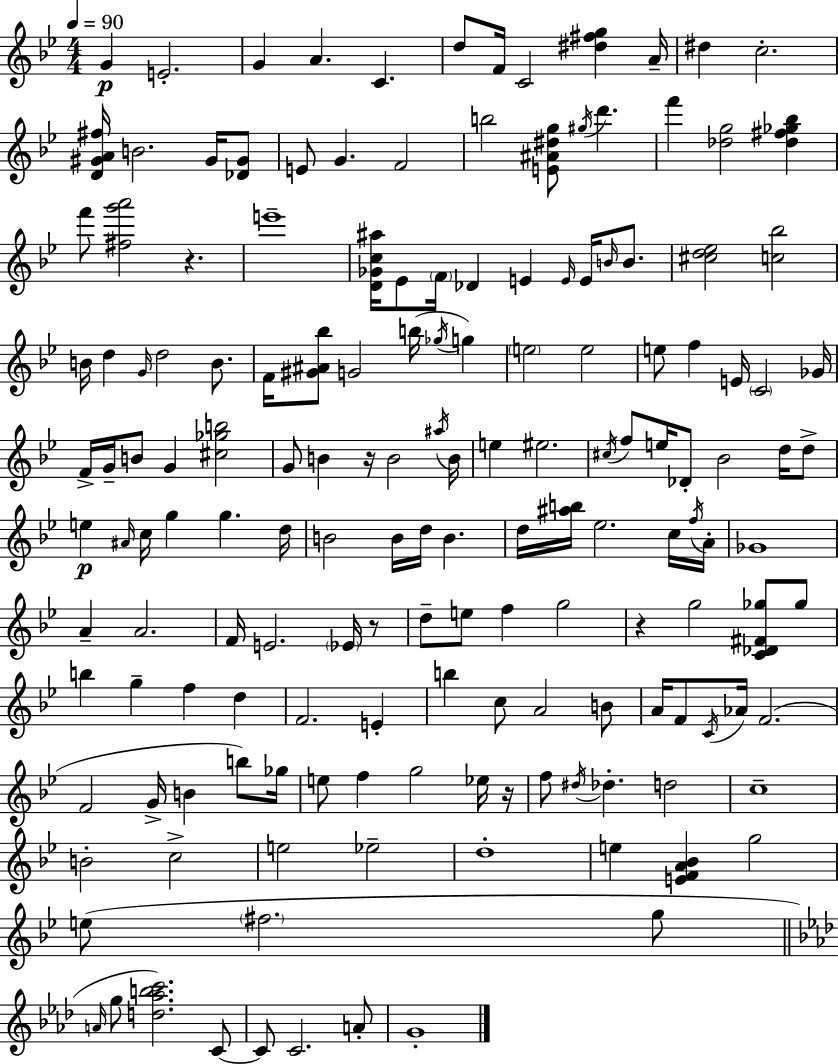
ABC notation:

X:1
T:
M:4/4
L:1/8
Q:1/4=90
K:Bb
!p!G2 .=E6 | G2 A3 C3 | d F/2 C4 [^d^fg]2 !tenuto!A/2 | ^d2 .c6 |
[D^GA^f]/2 =B6 ^G/2 [_D^G] | =E G3 F4 | =b4 [=E^A^dg] {/^g/2} =d'3 | f'2 [_dg]4 [_d^f_gb]2 |
f' [^fg'a']4 z3 | !tenuto!=e'8 | [D_Gc^a]/2 E F/2 _D2 =E2 {=E/2} =E/2 {=B/2} =B3/2 | [^cde]4 [=cb]4 |
=B/2 d2 {G/2} d4 =B3/2 | F/2 [^G^Ab] =G4 (=b/2 {/_g/2} =g2) | =e4 =e4 | =e f2 =E/2 C4 _G/2 |
!accent!F/2 !tenuto!G/2 =B G2 [^c_g=b]4 | G =B2 z/2 =B4 {/^a/2} =B/2 | =e2 ^e6 | {/^c/2} f =e/2 ._D B4 =d/2 !accent!=d |
!p!=e2 {^A/2} c/2 g2 g3 d/2 | =B4 =B/2 d/2 =B3 | d/2 [^a=b]/2 e6 c/2 {/f/2} .=A/2 | _G8 |
!tenuto!A2 A6 | F/2 =E6 _E/2 z | !tenuto!d =e f2 g4 | z2 g4 [C_D^F_g] _g |
=b2 !tenuto!g2 f2 d2 | F6 .=E2 | =b2 c A4 =B | A/2 F {/C/2} _A/2 (F6 |
F4 !accent!G/2 =B2 =b) _g/2 | =e f2 g4 _e/2 z/2 | f {/^d/2} ._d3 =d4 | !tenuto!c8 |
.=B4 !accent!c4 | =e4 !tenuto!_e4 | .d8 | =e2 [=EFAB]2 g4 |
(=e ^f6 g ||
K:Ab
{=A/2} g [=d_a=bc']6) C- | C C6 .=A | .G8 |]